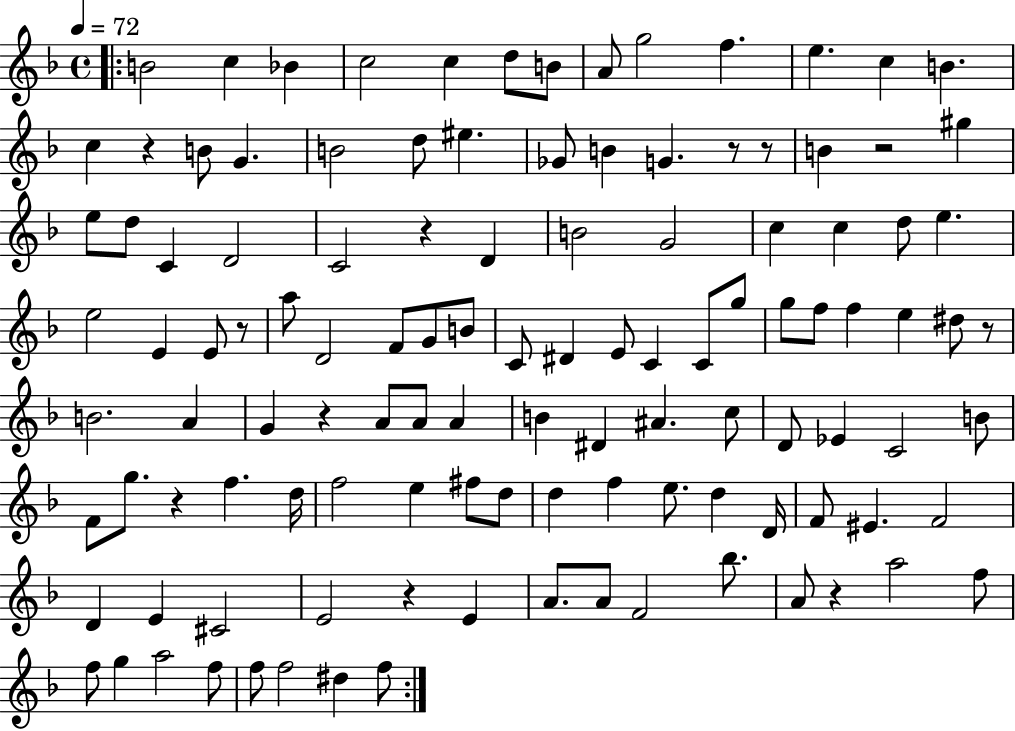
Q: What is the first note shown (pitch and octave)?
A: B4